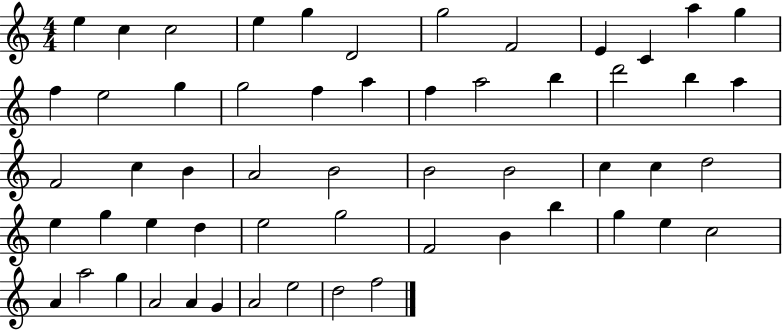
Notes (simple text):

E5/q C5/q C5/h E5/q G5/q D4/h G5/h F4/h E4/q C4/q A5/q G5/q F5/q E5/h G5/q G5/h F5/q A5/q F5/q A5/h B5/q D6/h B5/q A5/q F4/h C5/q B4/q A4/h B4/h B4/h B4/h C5/q C5/q D5/h E5/q G5/q E5/q D5/q E5/h G5/h F4/h B4/q B5/q G5/q E5/q C5/h A4/q A5/h G5/q A4/h A4/q G4/q A4/h E5/h D5/h F5/h